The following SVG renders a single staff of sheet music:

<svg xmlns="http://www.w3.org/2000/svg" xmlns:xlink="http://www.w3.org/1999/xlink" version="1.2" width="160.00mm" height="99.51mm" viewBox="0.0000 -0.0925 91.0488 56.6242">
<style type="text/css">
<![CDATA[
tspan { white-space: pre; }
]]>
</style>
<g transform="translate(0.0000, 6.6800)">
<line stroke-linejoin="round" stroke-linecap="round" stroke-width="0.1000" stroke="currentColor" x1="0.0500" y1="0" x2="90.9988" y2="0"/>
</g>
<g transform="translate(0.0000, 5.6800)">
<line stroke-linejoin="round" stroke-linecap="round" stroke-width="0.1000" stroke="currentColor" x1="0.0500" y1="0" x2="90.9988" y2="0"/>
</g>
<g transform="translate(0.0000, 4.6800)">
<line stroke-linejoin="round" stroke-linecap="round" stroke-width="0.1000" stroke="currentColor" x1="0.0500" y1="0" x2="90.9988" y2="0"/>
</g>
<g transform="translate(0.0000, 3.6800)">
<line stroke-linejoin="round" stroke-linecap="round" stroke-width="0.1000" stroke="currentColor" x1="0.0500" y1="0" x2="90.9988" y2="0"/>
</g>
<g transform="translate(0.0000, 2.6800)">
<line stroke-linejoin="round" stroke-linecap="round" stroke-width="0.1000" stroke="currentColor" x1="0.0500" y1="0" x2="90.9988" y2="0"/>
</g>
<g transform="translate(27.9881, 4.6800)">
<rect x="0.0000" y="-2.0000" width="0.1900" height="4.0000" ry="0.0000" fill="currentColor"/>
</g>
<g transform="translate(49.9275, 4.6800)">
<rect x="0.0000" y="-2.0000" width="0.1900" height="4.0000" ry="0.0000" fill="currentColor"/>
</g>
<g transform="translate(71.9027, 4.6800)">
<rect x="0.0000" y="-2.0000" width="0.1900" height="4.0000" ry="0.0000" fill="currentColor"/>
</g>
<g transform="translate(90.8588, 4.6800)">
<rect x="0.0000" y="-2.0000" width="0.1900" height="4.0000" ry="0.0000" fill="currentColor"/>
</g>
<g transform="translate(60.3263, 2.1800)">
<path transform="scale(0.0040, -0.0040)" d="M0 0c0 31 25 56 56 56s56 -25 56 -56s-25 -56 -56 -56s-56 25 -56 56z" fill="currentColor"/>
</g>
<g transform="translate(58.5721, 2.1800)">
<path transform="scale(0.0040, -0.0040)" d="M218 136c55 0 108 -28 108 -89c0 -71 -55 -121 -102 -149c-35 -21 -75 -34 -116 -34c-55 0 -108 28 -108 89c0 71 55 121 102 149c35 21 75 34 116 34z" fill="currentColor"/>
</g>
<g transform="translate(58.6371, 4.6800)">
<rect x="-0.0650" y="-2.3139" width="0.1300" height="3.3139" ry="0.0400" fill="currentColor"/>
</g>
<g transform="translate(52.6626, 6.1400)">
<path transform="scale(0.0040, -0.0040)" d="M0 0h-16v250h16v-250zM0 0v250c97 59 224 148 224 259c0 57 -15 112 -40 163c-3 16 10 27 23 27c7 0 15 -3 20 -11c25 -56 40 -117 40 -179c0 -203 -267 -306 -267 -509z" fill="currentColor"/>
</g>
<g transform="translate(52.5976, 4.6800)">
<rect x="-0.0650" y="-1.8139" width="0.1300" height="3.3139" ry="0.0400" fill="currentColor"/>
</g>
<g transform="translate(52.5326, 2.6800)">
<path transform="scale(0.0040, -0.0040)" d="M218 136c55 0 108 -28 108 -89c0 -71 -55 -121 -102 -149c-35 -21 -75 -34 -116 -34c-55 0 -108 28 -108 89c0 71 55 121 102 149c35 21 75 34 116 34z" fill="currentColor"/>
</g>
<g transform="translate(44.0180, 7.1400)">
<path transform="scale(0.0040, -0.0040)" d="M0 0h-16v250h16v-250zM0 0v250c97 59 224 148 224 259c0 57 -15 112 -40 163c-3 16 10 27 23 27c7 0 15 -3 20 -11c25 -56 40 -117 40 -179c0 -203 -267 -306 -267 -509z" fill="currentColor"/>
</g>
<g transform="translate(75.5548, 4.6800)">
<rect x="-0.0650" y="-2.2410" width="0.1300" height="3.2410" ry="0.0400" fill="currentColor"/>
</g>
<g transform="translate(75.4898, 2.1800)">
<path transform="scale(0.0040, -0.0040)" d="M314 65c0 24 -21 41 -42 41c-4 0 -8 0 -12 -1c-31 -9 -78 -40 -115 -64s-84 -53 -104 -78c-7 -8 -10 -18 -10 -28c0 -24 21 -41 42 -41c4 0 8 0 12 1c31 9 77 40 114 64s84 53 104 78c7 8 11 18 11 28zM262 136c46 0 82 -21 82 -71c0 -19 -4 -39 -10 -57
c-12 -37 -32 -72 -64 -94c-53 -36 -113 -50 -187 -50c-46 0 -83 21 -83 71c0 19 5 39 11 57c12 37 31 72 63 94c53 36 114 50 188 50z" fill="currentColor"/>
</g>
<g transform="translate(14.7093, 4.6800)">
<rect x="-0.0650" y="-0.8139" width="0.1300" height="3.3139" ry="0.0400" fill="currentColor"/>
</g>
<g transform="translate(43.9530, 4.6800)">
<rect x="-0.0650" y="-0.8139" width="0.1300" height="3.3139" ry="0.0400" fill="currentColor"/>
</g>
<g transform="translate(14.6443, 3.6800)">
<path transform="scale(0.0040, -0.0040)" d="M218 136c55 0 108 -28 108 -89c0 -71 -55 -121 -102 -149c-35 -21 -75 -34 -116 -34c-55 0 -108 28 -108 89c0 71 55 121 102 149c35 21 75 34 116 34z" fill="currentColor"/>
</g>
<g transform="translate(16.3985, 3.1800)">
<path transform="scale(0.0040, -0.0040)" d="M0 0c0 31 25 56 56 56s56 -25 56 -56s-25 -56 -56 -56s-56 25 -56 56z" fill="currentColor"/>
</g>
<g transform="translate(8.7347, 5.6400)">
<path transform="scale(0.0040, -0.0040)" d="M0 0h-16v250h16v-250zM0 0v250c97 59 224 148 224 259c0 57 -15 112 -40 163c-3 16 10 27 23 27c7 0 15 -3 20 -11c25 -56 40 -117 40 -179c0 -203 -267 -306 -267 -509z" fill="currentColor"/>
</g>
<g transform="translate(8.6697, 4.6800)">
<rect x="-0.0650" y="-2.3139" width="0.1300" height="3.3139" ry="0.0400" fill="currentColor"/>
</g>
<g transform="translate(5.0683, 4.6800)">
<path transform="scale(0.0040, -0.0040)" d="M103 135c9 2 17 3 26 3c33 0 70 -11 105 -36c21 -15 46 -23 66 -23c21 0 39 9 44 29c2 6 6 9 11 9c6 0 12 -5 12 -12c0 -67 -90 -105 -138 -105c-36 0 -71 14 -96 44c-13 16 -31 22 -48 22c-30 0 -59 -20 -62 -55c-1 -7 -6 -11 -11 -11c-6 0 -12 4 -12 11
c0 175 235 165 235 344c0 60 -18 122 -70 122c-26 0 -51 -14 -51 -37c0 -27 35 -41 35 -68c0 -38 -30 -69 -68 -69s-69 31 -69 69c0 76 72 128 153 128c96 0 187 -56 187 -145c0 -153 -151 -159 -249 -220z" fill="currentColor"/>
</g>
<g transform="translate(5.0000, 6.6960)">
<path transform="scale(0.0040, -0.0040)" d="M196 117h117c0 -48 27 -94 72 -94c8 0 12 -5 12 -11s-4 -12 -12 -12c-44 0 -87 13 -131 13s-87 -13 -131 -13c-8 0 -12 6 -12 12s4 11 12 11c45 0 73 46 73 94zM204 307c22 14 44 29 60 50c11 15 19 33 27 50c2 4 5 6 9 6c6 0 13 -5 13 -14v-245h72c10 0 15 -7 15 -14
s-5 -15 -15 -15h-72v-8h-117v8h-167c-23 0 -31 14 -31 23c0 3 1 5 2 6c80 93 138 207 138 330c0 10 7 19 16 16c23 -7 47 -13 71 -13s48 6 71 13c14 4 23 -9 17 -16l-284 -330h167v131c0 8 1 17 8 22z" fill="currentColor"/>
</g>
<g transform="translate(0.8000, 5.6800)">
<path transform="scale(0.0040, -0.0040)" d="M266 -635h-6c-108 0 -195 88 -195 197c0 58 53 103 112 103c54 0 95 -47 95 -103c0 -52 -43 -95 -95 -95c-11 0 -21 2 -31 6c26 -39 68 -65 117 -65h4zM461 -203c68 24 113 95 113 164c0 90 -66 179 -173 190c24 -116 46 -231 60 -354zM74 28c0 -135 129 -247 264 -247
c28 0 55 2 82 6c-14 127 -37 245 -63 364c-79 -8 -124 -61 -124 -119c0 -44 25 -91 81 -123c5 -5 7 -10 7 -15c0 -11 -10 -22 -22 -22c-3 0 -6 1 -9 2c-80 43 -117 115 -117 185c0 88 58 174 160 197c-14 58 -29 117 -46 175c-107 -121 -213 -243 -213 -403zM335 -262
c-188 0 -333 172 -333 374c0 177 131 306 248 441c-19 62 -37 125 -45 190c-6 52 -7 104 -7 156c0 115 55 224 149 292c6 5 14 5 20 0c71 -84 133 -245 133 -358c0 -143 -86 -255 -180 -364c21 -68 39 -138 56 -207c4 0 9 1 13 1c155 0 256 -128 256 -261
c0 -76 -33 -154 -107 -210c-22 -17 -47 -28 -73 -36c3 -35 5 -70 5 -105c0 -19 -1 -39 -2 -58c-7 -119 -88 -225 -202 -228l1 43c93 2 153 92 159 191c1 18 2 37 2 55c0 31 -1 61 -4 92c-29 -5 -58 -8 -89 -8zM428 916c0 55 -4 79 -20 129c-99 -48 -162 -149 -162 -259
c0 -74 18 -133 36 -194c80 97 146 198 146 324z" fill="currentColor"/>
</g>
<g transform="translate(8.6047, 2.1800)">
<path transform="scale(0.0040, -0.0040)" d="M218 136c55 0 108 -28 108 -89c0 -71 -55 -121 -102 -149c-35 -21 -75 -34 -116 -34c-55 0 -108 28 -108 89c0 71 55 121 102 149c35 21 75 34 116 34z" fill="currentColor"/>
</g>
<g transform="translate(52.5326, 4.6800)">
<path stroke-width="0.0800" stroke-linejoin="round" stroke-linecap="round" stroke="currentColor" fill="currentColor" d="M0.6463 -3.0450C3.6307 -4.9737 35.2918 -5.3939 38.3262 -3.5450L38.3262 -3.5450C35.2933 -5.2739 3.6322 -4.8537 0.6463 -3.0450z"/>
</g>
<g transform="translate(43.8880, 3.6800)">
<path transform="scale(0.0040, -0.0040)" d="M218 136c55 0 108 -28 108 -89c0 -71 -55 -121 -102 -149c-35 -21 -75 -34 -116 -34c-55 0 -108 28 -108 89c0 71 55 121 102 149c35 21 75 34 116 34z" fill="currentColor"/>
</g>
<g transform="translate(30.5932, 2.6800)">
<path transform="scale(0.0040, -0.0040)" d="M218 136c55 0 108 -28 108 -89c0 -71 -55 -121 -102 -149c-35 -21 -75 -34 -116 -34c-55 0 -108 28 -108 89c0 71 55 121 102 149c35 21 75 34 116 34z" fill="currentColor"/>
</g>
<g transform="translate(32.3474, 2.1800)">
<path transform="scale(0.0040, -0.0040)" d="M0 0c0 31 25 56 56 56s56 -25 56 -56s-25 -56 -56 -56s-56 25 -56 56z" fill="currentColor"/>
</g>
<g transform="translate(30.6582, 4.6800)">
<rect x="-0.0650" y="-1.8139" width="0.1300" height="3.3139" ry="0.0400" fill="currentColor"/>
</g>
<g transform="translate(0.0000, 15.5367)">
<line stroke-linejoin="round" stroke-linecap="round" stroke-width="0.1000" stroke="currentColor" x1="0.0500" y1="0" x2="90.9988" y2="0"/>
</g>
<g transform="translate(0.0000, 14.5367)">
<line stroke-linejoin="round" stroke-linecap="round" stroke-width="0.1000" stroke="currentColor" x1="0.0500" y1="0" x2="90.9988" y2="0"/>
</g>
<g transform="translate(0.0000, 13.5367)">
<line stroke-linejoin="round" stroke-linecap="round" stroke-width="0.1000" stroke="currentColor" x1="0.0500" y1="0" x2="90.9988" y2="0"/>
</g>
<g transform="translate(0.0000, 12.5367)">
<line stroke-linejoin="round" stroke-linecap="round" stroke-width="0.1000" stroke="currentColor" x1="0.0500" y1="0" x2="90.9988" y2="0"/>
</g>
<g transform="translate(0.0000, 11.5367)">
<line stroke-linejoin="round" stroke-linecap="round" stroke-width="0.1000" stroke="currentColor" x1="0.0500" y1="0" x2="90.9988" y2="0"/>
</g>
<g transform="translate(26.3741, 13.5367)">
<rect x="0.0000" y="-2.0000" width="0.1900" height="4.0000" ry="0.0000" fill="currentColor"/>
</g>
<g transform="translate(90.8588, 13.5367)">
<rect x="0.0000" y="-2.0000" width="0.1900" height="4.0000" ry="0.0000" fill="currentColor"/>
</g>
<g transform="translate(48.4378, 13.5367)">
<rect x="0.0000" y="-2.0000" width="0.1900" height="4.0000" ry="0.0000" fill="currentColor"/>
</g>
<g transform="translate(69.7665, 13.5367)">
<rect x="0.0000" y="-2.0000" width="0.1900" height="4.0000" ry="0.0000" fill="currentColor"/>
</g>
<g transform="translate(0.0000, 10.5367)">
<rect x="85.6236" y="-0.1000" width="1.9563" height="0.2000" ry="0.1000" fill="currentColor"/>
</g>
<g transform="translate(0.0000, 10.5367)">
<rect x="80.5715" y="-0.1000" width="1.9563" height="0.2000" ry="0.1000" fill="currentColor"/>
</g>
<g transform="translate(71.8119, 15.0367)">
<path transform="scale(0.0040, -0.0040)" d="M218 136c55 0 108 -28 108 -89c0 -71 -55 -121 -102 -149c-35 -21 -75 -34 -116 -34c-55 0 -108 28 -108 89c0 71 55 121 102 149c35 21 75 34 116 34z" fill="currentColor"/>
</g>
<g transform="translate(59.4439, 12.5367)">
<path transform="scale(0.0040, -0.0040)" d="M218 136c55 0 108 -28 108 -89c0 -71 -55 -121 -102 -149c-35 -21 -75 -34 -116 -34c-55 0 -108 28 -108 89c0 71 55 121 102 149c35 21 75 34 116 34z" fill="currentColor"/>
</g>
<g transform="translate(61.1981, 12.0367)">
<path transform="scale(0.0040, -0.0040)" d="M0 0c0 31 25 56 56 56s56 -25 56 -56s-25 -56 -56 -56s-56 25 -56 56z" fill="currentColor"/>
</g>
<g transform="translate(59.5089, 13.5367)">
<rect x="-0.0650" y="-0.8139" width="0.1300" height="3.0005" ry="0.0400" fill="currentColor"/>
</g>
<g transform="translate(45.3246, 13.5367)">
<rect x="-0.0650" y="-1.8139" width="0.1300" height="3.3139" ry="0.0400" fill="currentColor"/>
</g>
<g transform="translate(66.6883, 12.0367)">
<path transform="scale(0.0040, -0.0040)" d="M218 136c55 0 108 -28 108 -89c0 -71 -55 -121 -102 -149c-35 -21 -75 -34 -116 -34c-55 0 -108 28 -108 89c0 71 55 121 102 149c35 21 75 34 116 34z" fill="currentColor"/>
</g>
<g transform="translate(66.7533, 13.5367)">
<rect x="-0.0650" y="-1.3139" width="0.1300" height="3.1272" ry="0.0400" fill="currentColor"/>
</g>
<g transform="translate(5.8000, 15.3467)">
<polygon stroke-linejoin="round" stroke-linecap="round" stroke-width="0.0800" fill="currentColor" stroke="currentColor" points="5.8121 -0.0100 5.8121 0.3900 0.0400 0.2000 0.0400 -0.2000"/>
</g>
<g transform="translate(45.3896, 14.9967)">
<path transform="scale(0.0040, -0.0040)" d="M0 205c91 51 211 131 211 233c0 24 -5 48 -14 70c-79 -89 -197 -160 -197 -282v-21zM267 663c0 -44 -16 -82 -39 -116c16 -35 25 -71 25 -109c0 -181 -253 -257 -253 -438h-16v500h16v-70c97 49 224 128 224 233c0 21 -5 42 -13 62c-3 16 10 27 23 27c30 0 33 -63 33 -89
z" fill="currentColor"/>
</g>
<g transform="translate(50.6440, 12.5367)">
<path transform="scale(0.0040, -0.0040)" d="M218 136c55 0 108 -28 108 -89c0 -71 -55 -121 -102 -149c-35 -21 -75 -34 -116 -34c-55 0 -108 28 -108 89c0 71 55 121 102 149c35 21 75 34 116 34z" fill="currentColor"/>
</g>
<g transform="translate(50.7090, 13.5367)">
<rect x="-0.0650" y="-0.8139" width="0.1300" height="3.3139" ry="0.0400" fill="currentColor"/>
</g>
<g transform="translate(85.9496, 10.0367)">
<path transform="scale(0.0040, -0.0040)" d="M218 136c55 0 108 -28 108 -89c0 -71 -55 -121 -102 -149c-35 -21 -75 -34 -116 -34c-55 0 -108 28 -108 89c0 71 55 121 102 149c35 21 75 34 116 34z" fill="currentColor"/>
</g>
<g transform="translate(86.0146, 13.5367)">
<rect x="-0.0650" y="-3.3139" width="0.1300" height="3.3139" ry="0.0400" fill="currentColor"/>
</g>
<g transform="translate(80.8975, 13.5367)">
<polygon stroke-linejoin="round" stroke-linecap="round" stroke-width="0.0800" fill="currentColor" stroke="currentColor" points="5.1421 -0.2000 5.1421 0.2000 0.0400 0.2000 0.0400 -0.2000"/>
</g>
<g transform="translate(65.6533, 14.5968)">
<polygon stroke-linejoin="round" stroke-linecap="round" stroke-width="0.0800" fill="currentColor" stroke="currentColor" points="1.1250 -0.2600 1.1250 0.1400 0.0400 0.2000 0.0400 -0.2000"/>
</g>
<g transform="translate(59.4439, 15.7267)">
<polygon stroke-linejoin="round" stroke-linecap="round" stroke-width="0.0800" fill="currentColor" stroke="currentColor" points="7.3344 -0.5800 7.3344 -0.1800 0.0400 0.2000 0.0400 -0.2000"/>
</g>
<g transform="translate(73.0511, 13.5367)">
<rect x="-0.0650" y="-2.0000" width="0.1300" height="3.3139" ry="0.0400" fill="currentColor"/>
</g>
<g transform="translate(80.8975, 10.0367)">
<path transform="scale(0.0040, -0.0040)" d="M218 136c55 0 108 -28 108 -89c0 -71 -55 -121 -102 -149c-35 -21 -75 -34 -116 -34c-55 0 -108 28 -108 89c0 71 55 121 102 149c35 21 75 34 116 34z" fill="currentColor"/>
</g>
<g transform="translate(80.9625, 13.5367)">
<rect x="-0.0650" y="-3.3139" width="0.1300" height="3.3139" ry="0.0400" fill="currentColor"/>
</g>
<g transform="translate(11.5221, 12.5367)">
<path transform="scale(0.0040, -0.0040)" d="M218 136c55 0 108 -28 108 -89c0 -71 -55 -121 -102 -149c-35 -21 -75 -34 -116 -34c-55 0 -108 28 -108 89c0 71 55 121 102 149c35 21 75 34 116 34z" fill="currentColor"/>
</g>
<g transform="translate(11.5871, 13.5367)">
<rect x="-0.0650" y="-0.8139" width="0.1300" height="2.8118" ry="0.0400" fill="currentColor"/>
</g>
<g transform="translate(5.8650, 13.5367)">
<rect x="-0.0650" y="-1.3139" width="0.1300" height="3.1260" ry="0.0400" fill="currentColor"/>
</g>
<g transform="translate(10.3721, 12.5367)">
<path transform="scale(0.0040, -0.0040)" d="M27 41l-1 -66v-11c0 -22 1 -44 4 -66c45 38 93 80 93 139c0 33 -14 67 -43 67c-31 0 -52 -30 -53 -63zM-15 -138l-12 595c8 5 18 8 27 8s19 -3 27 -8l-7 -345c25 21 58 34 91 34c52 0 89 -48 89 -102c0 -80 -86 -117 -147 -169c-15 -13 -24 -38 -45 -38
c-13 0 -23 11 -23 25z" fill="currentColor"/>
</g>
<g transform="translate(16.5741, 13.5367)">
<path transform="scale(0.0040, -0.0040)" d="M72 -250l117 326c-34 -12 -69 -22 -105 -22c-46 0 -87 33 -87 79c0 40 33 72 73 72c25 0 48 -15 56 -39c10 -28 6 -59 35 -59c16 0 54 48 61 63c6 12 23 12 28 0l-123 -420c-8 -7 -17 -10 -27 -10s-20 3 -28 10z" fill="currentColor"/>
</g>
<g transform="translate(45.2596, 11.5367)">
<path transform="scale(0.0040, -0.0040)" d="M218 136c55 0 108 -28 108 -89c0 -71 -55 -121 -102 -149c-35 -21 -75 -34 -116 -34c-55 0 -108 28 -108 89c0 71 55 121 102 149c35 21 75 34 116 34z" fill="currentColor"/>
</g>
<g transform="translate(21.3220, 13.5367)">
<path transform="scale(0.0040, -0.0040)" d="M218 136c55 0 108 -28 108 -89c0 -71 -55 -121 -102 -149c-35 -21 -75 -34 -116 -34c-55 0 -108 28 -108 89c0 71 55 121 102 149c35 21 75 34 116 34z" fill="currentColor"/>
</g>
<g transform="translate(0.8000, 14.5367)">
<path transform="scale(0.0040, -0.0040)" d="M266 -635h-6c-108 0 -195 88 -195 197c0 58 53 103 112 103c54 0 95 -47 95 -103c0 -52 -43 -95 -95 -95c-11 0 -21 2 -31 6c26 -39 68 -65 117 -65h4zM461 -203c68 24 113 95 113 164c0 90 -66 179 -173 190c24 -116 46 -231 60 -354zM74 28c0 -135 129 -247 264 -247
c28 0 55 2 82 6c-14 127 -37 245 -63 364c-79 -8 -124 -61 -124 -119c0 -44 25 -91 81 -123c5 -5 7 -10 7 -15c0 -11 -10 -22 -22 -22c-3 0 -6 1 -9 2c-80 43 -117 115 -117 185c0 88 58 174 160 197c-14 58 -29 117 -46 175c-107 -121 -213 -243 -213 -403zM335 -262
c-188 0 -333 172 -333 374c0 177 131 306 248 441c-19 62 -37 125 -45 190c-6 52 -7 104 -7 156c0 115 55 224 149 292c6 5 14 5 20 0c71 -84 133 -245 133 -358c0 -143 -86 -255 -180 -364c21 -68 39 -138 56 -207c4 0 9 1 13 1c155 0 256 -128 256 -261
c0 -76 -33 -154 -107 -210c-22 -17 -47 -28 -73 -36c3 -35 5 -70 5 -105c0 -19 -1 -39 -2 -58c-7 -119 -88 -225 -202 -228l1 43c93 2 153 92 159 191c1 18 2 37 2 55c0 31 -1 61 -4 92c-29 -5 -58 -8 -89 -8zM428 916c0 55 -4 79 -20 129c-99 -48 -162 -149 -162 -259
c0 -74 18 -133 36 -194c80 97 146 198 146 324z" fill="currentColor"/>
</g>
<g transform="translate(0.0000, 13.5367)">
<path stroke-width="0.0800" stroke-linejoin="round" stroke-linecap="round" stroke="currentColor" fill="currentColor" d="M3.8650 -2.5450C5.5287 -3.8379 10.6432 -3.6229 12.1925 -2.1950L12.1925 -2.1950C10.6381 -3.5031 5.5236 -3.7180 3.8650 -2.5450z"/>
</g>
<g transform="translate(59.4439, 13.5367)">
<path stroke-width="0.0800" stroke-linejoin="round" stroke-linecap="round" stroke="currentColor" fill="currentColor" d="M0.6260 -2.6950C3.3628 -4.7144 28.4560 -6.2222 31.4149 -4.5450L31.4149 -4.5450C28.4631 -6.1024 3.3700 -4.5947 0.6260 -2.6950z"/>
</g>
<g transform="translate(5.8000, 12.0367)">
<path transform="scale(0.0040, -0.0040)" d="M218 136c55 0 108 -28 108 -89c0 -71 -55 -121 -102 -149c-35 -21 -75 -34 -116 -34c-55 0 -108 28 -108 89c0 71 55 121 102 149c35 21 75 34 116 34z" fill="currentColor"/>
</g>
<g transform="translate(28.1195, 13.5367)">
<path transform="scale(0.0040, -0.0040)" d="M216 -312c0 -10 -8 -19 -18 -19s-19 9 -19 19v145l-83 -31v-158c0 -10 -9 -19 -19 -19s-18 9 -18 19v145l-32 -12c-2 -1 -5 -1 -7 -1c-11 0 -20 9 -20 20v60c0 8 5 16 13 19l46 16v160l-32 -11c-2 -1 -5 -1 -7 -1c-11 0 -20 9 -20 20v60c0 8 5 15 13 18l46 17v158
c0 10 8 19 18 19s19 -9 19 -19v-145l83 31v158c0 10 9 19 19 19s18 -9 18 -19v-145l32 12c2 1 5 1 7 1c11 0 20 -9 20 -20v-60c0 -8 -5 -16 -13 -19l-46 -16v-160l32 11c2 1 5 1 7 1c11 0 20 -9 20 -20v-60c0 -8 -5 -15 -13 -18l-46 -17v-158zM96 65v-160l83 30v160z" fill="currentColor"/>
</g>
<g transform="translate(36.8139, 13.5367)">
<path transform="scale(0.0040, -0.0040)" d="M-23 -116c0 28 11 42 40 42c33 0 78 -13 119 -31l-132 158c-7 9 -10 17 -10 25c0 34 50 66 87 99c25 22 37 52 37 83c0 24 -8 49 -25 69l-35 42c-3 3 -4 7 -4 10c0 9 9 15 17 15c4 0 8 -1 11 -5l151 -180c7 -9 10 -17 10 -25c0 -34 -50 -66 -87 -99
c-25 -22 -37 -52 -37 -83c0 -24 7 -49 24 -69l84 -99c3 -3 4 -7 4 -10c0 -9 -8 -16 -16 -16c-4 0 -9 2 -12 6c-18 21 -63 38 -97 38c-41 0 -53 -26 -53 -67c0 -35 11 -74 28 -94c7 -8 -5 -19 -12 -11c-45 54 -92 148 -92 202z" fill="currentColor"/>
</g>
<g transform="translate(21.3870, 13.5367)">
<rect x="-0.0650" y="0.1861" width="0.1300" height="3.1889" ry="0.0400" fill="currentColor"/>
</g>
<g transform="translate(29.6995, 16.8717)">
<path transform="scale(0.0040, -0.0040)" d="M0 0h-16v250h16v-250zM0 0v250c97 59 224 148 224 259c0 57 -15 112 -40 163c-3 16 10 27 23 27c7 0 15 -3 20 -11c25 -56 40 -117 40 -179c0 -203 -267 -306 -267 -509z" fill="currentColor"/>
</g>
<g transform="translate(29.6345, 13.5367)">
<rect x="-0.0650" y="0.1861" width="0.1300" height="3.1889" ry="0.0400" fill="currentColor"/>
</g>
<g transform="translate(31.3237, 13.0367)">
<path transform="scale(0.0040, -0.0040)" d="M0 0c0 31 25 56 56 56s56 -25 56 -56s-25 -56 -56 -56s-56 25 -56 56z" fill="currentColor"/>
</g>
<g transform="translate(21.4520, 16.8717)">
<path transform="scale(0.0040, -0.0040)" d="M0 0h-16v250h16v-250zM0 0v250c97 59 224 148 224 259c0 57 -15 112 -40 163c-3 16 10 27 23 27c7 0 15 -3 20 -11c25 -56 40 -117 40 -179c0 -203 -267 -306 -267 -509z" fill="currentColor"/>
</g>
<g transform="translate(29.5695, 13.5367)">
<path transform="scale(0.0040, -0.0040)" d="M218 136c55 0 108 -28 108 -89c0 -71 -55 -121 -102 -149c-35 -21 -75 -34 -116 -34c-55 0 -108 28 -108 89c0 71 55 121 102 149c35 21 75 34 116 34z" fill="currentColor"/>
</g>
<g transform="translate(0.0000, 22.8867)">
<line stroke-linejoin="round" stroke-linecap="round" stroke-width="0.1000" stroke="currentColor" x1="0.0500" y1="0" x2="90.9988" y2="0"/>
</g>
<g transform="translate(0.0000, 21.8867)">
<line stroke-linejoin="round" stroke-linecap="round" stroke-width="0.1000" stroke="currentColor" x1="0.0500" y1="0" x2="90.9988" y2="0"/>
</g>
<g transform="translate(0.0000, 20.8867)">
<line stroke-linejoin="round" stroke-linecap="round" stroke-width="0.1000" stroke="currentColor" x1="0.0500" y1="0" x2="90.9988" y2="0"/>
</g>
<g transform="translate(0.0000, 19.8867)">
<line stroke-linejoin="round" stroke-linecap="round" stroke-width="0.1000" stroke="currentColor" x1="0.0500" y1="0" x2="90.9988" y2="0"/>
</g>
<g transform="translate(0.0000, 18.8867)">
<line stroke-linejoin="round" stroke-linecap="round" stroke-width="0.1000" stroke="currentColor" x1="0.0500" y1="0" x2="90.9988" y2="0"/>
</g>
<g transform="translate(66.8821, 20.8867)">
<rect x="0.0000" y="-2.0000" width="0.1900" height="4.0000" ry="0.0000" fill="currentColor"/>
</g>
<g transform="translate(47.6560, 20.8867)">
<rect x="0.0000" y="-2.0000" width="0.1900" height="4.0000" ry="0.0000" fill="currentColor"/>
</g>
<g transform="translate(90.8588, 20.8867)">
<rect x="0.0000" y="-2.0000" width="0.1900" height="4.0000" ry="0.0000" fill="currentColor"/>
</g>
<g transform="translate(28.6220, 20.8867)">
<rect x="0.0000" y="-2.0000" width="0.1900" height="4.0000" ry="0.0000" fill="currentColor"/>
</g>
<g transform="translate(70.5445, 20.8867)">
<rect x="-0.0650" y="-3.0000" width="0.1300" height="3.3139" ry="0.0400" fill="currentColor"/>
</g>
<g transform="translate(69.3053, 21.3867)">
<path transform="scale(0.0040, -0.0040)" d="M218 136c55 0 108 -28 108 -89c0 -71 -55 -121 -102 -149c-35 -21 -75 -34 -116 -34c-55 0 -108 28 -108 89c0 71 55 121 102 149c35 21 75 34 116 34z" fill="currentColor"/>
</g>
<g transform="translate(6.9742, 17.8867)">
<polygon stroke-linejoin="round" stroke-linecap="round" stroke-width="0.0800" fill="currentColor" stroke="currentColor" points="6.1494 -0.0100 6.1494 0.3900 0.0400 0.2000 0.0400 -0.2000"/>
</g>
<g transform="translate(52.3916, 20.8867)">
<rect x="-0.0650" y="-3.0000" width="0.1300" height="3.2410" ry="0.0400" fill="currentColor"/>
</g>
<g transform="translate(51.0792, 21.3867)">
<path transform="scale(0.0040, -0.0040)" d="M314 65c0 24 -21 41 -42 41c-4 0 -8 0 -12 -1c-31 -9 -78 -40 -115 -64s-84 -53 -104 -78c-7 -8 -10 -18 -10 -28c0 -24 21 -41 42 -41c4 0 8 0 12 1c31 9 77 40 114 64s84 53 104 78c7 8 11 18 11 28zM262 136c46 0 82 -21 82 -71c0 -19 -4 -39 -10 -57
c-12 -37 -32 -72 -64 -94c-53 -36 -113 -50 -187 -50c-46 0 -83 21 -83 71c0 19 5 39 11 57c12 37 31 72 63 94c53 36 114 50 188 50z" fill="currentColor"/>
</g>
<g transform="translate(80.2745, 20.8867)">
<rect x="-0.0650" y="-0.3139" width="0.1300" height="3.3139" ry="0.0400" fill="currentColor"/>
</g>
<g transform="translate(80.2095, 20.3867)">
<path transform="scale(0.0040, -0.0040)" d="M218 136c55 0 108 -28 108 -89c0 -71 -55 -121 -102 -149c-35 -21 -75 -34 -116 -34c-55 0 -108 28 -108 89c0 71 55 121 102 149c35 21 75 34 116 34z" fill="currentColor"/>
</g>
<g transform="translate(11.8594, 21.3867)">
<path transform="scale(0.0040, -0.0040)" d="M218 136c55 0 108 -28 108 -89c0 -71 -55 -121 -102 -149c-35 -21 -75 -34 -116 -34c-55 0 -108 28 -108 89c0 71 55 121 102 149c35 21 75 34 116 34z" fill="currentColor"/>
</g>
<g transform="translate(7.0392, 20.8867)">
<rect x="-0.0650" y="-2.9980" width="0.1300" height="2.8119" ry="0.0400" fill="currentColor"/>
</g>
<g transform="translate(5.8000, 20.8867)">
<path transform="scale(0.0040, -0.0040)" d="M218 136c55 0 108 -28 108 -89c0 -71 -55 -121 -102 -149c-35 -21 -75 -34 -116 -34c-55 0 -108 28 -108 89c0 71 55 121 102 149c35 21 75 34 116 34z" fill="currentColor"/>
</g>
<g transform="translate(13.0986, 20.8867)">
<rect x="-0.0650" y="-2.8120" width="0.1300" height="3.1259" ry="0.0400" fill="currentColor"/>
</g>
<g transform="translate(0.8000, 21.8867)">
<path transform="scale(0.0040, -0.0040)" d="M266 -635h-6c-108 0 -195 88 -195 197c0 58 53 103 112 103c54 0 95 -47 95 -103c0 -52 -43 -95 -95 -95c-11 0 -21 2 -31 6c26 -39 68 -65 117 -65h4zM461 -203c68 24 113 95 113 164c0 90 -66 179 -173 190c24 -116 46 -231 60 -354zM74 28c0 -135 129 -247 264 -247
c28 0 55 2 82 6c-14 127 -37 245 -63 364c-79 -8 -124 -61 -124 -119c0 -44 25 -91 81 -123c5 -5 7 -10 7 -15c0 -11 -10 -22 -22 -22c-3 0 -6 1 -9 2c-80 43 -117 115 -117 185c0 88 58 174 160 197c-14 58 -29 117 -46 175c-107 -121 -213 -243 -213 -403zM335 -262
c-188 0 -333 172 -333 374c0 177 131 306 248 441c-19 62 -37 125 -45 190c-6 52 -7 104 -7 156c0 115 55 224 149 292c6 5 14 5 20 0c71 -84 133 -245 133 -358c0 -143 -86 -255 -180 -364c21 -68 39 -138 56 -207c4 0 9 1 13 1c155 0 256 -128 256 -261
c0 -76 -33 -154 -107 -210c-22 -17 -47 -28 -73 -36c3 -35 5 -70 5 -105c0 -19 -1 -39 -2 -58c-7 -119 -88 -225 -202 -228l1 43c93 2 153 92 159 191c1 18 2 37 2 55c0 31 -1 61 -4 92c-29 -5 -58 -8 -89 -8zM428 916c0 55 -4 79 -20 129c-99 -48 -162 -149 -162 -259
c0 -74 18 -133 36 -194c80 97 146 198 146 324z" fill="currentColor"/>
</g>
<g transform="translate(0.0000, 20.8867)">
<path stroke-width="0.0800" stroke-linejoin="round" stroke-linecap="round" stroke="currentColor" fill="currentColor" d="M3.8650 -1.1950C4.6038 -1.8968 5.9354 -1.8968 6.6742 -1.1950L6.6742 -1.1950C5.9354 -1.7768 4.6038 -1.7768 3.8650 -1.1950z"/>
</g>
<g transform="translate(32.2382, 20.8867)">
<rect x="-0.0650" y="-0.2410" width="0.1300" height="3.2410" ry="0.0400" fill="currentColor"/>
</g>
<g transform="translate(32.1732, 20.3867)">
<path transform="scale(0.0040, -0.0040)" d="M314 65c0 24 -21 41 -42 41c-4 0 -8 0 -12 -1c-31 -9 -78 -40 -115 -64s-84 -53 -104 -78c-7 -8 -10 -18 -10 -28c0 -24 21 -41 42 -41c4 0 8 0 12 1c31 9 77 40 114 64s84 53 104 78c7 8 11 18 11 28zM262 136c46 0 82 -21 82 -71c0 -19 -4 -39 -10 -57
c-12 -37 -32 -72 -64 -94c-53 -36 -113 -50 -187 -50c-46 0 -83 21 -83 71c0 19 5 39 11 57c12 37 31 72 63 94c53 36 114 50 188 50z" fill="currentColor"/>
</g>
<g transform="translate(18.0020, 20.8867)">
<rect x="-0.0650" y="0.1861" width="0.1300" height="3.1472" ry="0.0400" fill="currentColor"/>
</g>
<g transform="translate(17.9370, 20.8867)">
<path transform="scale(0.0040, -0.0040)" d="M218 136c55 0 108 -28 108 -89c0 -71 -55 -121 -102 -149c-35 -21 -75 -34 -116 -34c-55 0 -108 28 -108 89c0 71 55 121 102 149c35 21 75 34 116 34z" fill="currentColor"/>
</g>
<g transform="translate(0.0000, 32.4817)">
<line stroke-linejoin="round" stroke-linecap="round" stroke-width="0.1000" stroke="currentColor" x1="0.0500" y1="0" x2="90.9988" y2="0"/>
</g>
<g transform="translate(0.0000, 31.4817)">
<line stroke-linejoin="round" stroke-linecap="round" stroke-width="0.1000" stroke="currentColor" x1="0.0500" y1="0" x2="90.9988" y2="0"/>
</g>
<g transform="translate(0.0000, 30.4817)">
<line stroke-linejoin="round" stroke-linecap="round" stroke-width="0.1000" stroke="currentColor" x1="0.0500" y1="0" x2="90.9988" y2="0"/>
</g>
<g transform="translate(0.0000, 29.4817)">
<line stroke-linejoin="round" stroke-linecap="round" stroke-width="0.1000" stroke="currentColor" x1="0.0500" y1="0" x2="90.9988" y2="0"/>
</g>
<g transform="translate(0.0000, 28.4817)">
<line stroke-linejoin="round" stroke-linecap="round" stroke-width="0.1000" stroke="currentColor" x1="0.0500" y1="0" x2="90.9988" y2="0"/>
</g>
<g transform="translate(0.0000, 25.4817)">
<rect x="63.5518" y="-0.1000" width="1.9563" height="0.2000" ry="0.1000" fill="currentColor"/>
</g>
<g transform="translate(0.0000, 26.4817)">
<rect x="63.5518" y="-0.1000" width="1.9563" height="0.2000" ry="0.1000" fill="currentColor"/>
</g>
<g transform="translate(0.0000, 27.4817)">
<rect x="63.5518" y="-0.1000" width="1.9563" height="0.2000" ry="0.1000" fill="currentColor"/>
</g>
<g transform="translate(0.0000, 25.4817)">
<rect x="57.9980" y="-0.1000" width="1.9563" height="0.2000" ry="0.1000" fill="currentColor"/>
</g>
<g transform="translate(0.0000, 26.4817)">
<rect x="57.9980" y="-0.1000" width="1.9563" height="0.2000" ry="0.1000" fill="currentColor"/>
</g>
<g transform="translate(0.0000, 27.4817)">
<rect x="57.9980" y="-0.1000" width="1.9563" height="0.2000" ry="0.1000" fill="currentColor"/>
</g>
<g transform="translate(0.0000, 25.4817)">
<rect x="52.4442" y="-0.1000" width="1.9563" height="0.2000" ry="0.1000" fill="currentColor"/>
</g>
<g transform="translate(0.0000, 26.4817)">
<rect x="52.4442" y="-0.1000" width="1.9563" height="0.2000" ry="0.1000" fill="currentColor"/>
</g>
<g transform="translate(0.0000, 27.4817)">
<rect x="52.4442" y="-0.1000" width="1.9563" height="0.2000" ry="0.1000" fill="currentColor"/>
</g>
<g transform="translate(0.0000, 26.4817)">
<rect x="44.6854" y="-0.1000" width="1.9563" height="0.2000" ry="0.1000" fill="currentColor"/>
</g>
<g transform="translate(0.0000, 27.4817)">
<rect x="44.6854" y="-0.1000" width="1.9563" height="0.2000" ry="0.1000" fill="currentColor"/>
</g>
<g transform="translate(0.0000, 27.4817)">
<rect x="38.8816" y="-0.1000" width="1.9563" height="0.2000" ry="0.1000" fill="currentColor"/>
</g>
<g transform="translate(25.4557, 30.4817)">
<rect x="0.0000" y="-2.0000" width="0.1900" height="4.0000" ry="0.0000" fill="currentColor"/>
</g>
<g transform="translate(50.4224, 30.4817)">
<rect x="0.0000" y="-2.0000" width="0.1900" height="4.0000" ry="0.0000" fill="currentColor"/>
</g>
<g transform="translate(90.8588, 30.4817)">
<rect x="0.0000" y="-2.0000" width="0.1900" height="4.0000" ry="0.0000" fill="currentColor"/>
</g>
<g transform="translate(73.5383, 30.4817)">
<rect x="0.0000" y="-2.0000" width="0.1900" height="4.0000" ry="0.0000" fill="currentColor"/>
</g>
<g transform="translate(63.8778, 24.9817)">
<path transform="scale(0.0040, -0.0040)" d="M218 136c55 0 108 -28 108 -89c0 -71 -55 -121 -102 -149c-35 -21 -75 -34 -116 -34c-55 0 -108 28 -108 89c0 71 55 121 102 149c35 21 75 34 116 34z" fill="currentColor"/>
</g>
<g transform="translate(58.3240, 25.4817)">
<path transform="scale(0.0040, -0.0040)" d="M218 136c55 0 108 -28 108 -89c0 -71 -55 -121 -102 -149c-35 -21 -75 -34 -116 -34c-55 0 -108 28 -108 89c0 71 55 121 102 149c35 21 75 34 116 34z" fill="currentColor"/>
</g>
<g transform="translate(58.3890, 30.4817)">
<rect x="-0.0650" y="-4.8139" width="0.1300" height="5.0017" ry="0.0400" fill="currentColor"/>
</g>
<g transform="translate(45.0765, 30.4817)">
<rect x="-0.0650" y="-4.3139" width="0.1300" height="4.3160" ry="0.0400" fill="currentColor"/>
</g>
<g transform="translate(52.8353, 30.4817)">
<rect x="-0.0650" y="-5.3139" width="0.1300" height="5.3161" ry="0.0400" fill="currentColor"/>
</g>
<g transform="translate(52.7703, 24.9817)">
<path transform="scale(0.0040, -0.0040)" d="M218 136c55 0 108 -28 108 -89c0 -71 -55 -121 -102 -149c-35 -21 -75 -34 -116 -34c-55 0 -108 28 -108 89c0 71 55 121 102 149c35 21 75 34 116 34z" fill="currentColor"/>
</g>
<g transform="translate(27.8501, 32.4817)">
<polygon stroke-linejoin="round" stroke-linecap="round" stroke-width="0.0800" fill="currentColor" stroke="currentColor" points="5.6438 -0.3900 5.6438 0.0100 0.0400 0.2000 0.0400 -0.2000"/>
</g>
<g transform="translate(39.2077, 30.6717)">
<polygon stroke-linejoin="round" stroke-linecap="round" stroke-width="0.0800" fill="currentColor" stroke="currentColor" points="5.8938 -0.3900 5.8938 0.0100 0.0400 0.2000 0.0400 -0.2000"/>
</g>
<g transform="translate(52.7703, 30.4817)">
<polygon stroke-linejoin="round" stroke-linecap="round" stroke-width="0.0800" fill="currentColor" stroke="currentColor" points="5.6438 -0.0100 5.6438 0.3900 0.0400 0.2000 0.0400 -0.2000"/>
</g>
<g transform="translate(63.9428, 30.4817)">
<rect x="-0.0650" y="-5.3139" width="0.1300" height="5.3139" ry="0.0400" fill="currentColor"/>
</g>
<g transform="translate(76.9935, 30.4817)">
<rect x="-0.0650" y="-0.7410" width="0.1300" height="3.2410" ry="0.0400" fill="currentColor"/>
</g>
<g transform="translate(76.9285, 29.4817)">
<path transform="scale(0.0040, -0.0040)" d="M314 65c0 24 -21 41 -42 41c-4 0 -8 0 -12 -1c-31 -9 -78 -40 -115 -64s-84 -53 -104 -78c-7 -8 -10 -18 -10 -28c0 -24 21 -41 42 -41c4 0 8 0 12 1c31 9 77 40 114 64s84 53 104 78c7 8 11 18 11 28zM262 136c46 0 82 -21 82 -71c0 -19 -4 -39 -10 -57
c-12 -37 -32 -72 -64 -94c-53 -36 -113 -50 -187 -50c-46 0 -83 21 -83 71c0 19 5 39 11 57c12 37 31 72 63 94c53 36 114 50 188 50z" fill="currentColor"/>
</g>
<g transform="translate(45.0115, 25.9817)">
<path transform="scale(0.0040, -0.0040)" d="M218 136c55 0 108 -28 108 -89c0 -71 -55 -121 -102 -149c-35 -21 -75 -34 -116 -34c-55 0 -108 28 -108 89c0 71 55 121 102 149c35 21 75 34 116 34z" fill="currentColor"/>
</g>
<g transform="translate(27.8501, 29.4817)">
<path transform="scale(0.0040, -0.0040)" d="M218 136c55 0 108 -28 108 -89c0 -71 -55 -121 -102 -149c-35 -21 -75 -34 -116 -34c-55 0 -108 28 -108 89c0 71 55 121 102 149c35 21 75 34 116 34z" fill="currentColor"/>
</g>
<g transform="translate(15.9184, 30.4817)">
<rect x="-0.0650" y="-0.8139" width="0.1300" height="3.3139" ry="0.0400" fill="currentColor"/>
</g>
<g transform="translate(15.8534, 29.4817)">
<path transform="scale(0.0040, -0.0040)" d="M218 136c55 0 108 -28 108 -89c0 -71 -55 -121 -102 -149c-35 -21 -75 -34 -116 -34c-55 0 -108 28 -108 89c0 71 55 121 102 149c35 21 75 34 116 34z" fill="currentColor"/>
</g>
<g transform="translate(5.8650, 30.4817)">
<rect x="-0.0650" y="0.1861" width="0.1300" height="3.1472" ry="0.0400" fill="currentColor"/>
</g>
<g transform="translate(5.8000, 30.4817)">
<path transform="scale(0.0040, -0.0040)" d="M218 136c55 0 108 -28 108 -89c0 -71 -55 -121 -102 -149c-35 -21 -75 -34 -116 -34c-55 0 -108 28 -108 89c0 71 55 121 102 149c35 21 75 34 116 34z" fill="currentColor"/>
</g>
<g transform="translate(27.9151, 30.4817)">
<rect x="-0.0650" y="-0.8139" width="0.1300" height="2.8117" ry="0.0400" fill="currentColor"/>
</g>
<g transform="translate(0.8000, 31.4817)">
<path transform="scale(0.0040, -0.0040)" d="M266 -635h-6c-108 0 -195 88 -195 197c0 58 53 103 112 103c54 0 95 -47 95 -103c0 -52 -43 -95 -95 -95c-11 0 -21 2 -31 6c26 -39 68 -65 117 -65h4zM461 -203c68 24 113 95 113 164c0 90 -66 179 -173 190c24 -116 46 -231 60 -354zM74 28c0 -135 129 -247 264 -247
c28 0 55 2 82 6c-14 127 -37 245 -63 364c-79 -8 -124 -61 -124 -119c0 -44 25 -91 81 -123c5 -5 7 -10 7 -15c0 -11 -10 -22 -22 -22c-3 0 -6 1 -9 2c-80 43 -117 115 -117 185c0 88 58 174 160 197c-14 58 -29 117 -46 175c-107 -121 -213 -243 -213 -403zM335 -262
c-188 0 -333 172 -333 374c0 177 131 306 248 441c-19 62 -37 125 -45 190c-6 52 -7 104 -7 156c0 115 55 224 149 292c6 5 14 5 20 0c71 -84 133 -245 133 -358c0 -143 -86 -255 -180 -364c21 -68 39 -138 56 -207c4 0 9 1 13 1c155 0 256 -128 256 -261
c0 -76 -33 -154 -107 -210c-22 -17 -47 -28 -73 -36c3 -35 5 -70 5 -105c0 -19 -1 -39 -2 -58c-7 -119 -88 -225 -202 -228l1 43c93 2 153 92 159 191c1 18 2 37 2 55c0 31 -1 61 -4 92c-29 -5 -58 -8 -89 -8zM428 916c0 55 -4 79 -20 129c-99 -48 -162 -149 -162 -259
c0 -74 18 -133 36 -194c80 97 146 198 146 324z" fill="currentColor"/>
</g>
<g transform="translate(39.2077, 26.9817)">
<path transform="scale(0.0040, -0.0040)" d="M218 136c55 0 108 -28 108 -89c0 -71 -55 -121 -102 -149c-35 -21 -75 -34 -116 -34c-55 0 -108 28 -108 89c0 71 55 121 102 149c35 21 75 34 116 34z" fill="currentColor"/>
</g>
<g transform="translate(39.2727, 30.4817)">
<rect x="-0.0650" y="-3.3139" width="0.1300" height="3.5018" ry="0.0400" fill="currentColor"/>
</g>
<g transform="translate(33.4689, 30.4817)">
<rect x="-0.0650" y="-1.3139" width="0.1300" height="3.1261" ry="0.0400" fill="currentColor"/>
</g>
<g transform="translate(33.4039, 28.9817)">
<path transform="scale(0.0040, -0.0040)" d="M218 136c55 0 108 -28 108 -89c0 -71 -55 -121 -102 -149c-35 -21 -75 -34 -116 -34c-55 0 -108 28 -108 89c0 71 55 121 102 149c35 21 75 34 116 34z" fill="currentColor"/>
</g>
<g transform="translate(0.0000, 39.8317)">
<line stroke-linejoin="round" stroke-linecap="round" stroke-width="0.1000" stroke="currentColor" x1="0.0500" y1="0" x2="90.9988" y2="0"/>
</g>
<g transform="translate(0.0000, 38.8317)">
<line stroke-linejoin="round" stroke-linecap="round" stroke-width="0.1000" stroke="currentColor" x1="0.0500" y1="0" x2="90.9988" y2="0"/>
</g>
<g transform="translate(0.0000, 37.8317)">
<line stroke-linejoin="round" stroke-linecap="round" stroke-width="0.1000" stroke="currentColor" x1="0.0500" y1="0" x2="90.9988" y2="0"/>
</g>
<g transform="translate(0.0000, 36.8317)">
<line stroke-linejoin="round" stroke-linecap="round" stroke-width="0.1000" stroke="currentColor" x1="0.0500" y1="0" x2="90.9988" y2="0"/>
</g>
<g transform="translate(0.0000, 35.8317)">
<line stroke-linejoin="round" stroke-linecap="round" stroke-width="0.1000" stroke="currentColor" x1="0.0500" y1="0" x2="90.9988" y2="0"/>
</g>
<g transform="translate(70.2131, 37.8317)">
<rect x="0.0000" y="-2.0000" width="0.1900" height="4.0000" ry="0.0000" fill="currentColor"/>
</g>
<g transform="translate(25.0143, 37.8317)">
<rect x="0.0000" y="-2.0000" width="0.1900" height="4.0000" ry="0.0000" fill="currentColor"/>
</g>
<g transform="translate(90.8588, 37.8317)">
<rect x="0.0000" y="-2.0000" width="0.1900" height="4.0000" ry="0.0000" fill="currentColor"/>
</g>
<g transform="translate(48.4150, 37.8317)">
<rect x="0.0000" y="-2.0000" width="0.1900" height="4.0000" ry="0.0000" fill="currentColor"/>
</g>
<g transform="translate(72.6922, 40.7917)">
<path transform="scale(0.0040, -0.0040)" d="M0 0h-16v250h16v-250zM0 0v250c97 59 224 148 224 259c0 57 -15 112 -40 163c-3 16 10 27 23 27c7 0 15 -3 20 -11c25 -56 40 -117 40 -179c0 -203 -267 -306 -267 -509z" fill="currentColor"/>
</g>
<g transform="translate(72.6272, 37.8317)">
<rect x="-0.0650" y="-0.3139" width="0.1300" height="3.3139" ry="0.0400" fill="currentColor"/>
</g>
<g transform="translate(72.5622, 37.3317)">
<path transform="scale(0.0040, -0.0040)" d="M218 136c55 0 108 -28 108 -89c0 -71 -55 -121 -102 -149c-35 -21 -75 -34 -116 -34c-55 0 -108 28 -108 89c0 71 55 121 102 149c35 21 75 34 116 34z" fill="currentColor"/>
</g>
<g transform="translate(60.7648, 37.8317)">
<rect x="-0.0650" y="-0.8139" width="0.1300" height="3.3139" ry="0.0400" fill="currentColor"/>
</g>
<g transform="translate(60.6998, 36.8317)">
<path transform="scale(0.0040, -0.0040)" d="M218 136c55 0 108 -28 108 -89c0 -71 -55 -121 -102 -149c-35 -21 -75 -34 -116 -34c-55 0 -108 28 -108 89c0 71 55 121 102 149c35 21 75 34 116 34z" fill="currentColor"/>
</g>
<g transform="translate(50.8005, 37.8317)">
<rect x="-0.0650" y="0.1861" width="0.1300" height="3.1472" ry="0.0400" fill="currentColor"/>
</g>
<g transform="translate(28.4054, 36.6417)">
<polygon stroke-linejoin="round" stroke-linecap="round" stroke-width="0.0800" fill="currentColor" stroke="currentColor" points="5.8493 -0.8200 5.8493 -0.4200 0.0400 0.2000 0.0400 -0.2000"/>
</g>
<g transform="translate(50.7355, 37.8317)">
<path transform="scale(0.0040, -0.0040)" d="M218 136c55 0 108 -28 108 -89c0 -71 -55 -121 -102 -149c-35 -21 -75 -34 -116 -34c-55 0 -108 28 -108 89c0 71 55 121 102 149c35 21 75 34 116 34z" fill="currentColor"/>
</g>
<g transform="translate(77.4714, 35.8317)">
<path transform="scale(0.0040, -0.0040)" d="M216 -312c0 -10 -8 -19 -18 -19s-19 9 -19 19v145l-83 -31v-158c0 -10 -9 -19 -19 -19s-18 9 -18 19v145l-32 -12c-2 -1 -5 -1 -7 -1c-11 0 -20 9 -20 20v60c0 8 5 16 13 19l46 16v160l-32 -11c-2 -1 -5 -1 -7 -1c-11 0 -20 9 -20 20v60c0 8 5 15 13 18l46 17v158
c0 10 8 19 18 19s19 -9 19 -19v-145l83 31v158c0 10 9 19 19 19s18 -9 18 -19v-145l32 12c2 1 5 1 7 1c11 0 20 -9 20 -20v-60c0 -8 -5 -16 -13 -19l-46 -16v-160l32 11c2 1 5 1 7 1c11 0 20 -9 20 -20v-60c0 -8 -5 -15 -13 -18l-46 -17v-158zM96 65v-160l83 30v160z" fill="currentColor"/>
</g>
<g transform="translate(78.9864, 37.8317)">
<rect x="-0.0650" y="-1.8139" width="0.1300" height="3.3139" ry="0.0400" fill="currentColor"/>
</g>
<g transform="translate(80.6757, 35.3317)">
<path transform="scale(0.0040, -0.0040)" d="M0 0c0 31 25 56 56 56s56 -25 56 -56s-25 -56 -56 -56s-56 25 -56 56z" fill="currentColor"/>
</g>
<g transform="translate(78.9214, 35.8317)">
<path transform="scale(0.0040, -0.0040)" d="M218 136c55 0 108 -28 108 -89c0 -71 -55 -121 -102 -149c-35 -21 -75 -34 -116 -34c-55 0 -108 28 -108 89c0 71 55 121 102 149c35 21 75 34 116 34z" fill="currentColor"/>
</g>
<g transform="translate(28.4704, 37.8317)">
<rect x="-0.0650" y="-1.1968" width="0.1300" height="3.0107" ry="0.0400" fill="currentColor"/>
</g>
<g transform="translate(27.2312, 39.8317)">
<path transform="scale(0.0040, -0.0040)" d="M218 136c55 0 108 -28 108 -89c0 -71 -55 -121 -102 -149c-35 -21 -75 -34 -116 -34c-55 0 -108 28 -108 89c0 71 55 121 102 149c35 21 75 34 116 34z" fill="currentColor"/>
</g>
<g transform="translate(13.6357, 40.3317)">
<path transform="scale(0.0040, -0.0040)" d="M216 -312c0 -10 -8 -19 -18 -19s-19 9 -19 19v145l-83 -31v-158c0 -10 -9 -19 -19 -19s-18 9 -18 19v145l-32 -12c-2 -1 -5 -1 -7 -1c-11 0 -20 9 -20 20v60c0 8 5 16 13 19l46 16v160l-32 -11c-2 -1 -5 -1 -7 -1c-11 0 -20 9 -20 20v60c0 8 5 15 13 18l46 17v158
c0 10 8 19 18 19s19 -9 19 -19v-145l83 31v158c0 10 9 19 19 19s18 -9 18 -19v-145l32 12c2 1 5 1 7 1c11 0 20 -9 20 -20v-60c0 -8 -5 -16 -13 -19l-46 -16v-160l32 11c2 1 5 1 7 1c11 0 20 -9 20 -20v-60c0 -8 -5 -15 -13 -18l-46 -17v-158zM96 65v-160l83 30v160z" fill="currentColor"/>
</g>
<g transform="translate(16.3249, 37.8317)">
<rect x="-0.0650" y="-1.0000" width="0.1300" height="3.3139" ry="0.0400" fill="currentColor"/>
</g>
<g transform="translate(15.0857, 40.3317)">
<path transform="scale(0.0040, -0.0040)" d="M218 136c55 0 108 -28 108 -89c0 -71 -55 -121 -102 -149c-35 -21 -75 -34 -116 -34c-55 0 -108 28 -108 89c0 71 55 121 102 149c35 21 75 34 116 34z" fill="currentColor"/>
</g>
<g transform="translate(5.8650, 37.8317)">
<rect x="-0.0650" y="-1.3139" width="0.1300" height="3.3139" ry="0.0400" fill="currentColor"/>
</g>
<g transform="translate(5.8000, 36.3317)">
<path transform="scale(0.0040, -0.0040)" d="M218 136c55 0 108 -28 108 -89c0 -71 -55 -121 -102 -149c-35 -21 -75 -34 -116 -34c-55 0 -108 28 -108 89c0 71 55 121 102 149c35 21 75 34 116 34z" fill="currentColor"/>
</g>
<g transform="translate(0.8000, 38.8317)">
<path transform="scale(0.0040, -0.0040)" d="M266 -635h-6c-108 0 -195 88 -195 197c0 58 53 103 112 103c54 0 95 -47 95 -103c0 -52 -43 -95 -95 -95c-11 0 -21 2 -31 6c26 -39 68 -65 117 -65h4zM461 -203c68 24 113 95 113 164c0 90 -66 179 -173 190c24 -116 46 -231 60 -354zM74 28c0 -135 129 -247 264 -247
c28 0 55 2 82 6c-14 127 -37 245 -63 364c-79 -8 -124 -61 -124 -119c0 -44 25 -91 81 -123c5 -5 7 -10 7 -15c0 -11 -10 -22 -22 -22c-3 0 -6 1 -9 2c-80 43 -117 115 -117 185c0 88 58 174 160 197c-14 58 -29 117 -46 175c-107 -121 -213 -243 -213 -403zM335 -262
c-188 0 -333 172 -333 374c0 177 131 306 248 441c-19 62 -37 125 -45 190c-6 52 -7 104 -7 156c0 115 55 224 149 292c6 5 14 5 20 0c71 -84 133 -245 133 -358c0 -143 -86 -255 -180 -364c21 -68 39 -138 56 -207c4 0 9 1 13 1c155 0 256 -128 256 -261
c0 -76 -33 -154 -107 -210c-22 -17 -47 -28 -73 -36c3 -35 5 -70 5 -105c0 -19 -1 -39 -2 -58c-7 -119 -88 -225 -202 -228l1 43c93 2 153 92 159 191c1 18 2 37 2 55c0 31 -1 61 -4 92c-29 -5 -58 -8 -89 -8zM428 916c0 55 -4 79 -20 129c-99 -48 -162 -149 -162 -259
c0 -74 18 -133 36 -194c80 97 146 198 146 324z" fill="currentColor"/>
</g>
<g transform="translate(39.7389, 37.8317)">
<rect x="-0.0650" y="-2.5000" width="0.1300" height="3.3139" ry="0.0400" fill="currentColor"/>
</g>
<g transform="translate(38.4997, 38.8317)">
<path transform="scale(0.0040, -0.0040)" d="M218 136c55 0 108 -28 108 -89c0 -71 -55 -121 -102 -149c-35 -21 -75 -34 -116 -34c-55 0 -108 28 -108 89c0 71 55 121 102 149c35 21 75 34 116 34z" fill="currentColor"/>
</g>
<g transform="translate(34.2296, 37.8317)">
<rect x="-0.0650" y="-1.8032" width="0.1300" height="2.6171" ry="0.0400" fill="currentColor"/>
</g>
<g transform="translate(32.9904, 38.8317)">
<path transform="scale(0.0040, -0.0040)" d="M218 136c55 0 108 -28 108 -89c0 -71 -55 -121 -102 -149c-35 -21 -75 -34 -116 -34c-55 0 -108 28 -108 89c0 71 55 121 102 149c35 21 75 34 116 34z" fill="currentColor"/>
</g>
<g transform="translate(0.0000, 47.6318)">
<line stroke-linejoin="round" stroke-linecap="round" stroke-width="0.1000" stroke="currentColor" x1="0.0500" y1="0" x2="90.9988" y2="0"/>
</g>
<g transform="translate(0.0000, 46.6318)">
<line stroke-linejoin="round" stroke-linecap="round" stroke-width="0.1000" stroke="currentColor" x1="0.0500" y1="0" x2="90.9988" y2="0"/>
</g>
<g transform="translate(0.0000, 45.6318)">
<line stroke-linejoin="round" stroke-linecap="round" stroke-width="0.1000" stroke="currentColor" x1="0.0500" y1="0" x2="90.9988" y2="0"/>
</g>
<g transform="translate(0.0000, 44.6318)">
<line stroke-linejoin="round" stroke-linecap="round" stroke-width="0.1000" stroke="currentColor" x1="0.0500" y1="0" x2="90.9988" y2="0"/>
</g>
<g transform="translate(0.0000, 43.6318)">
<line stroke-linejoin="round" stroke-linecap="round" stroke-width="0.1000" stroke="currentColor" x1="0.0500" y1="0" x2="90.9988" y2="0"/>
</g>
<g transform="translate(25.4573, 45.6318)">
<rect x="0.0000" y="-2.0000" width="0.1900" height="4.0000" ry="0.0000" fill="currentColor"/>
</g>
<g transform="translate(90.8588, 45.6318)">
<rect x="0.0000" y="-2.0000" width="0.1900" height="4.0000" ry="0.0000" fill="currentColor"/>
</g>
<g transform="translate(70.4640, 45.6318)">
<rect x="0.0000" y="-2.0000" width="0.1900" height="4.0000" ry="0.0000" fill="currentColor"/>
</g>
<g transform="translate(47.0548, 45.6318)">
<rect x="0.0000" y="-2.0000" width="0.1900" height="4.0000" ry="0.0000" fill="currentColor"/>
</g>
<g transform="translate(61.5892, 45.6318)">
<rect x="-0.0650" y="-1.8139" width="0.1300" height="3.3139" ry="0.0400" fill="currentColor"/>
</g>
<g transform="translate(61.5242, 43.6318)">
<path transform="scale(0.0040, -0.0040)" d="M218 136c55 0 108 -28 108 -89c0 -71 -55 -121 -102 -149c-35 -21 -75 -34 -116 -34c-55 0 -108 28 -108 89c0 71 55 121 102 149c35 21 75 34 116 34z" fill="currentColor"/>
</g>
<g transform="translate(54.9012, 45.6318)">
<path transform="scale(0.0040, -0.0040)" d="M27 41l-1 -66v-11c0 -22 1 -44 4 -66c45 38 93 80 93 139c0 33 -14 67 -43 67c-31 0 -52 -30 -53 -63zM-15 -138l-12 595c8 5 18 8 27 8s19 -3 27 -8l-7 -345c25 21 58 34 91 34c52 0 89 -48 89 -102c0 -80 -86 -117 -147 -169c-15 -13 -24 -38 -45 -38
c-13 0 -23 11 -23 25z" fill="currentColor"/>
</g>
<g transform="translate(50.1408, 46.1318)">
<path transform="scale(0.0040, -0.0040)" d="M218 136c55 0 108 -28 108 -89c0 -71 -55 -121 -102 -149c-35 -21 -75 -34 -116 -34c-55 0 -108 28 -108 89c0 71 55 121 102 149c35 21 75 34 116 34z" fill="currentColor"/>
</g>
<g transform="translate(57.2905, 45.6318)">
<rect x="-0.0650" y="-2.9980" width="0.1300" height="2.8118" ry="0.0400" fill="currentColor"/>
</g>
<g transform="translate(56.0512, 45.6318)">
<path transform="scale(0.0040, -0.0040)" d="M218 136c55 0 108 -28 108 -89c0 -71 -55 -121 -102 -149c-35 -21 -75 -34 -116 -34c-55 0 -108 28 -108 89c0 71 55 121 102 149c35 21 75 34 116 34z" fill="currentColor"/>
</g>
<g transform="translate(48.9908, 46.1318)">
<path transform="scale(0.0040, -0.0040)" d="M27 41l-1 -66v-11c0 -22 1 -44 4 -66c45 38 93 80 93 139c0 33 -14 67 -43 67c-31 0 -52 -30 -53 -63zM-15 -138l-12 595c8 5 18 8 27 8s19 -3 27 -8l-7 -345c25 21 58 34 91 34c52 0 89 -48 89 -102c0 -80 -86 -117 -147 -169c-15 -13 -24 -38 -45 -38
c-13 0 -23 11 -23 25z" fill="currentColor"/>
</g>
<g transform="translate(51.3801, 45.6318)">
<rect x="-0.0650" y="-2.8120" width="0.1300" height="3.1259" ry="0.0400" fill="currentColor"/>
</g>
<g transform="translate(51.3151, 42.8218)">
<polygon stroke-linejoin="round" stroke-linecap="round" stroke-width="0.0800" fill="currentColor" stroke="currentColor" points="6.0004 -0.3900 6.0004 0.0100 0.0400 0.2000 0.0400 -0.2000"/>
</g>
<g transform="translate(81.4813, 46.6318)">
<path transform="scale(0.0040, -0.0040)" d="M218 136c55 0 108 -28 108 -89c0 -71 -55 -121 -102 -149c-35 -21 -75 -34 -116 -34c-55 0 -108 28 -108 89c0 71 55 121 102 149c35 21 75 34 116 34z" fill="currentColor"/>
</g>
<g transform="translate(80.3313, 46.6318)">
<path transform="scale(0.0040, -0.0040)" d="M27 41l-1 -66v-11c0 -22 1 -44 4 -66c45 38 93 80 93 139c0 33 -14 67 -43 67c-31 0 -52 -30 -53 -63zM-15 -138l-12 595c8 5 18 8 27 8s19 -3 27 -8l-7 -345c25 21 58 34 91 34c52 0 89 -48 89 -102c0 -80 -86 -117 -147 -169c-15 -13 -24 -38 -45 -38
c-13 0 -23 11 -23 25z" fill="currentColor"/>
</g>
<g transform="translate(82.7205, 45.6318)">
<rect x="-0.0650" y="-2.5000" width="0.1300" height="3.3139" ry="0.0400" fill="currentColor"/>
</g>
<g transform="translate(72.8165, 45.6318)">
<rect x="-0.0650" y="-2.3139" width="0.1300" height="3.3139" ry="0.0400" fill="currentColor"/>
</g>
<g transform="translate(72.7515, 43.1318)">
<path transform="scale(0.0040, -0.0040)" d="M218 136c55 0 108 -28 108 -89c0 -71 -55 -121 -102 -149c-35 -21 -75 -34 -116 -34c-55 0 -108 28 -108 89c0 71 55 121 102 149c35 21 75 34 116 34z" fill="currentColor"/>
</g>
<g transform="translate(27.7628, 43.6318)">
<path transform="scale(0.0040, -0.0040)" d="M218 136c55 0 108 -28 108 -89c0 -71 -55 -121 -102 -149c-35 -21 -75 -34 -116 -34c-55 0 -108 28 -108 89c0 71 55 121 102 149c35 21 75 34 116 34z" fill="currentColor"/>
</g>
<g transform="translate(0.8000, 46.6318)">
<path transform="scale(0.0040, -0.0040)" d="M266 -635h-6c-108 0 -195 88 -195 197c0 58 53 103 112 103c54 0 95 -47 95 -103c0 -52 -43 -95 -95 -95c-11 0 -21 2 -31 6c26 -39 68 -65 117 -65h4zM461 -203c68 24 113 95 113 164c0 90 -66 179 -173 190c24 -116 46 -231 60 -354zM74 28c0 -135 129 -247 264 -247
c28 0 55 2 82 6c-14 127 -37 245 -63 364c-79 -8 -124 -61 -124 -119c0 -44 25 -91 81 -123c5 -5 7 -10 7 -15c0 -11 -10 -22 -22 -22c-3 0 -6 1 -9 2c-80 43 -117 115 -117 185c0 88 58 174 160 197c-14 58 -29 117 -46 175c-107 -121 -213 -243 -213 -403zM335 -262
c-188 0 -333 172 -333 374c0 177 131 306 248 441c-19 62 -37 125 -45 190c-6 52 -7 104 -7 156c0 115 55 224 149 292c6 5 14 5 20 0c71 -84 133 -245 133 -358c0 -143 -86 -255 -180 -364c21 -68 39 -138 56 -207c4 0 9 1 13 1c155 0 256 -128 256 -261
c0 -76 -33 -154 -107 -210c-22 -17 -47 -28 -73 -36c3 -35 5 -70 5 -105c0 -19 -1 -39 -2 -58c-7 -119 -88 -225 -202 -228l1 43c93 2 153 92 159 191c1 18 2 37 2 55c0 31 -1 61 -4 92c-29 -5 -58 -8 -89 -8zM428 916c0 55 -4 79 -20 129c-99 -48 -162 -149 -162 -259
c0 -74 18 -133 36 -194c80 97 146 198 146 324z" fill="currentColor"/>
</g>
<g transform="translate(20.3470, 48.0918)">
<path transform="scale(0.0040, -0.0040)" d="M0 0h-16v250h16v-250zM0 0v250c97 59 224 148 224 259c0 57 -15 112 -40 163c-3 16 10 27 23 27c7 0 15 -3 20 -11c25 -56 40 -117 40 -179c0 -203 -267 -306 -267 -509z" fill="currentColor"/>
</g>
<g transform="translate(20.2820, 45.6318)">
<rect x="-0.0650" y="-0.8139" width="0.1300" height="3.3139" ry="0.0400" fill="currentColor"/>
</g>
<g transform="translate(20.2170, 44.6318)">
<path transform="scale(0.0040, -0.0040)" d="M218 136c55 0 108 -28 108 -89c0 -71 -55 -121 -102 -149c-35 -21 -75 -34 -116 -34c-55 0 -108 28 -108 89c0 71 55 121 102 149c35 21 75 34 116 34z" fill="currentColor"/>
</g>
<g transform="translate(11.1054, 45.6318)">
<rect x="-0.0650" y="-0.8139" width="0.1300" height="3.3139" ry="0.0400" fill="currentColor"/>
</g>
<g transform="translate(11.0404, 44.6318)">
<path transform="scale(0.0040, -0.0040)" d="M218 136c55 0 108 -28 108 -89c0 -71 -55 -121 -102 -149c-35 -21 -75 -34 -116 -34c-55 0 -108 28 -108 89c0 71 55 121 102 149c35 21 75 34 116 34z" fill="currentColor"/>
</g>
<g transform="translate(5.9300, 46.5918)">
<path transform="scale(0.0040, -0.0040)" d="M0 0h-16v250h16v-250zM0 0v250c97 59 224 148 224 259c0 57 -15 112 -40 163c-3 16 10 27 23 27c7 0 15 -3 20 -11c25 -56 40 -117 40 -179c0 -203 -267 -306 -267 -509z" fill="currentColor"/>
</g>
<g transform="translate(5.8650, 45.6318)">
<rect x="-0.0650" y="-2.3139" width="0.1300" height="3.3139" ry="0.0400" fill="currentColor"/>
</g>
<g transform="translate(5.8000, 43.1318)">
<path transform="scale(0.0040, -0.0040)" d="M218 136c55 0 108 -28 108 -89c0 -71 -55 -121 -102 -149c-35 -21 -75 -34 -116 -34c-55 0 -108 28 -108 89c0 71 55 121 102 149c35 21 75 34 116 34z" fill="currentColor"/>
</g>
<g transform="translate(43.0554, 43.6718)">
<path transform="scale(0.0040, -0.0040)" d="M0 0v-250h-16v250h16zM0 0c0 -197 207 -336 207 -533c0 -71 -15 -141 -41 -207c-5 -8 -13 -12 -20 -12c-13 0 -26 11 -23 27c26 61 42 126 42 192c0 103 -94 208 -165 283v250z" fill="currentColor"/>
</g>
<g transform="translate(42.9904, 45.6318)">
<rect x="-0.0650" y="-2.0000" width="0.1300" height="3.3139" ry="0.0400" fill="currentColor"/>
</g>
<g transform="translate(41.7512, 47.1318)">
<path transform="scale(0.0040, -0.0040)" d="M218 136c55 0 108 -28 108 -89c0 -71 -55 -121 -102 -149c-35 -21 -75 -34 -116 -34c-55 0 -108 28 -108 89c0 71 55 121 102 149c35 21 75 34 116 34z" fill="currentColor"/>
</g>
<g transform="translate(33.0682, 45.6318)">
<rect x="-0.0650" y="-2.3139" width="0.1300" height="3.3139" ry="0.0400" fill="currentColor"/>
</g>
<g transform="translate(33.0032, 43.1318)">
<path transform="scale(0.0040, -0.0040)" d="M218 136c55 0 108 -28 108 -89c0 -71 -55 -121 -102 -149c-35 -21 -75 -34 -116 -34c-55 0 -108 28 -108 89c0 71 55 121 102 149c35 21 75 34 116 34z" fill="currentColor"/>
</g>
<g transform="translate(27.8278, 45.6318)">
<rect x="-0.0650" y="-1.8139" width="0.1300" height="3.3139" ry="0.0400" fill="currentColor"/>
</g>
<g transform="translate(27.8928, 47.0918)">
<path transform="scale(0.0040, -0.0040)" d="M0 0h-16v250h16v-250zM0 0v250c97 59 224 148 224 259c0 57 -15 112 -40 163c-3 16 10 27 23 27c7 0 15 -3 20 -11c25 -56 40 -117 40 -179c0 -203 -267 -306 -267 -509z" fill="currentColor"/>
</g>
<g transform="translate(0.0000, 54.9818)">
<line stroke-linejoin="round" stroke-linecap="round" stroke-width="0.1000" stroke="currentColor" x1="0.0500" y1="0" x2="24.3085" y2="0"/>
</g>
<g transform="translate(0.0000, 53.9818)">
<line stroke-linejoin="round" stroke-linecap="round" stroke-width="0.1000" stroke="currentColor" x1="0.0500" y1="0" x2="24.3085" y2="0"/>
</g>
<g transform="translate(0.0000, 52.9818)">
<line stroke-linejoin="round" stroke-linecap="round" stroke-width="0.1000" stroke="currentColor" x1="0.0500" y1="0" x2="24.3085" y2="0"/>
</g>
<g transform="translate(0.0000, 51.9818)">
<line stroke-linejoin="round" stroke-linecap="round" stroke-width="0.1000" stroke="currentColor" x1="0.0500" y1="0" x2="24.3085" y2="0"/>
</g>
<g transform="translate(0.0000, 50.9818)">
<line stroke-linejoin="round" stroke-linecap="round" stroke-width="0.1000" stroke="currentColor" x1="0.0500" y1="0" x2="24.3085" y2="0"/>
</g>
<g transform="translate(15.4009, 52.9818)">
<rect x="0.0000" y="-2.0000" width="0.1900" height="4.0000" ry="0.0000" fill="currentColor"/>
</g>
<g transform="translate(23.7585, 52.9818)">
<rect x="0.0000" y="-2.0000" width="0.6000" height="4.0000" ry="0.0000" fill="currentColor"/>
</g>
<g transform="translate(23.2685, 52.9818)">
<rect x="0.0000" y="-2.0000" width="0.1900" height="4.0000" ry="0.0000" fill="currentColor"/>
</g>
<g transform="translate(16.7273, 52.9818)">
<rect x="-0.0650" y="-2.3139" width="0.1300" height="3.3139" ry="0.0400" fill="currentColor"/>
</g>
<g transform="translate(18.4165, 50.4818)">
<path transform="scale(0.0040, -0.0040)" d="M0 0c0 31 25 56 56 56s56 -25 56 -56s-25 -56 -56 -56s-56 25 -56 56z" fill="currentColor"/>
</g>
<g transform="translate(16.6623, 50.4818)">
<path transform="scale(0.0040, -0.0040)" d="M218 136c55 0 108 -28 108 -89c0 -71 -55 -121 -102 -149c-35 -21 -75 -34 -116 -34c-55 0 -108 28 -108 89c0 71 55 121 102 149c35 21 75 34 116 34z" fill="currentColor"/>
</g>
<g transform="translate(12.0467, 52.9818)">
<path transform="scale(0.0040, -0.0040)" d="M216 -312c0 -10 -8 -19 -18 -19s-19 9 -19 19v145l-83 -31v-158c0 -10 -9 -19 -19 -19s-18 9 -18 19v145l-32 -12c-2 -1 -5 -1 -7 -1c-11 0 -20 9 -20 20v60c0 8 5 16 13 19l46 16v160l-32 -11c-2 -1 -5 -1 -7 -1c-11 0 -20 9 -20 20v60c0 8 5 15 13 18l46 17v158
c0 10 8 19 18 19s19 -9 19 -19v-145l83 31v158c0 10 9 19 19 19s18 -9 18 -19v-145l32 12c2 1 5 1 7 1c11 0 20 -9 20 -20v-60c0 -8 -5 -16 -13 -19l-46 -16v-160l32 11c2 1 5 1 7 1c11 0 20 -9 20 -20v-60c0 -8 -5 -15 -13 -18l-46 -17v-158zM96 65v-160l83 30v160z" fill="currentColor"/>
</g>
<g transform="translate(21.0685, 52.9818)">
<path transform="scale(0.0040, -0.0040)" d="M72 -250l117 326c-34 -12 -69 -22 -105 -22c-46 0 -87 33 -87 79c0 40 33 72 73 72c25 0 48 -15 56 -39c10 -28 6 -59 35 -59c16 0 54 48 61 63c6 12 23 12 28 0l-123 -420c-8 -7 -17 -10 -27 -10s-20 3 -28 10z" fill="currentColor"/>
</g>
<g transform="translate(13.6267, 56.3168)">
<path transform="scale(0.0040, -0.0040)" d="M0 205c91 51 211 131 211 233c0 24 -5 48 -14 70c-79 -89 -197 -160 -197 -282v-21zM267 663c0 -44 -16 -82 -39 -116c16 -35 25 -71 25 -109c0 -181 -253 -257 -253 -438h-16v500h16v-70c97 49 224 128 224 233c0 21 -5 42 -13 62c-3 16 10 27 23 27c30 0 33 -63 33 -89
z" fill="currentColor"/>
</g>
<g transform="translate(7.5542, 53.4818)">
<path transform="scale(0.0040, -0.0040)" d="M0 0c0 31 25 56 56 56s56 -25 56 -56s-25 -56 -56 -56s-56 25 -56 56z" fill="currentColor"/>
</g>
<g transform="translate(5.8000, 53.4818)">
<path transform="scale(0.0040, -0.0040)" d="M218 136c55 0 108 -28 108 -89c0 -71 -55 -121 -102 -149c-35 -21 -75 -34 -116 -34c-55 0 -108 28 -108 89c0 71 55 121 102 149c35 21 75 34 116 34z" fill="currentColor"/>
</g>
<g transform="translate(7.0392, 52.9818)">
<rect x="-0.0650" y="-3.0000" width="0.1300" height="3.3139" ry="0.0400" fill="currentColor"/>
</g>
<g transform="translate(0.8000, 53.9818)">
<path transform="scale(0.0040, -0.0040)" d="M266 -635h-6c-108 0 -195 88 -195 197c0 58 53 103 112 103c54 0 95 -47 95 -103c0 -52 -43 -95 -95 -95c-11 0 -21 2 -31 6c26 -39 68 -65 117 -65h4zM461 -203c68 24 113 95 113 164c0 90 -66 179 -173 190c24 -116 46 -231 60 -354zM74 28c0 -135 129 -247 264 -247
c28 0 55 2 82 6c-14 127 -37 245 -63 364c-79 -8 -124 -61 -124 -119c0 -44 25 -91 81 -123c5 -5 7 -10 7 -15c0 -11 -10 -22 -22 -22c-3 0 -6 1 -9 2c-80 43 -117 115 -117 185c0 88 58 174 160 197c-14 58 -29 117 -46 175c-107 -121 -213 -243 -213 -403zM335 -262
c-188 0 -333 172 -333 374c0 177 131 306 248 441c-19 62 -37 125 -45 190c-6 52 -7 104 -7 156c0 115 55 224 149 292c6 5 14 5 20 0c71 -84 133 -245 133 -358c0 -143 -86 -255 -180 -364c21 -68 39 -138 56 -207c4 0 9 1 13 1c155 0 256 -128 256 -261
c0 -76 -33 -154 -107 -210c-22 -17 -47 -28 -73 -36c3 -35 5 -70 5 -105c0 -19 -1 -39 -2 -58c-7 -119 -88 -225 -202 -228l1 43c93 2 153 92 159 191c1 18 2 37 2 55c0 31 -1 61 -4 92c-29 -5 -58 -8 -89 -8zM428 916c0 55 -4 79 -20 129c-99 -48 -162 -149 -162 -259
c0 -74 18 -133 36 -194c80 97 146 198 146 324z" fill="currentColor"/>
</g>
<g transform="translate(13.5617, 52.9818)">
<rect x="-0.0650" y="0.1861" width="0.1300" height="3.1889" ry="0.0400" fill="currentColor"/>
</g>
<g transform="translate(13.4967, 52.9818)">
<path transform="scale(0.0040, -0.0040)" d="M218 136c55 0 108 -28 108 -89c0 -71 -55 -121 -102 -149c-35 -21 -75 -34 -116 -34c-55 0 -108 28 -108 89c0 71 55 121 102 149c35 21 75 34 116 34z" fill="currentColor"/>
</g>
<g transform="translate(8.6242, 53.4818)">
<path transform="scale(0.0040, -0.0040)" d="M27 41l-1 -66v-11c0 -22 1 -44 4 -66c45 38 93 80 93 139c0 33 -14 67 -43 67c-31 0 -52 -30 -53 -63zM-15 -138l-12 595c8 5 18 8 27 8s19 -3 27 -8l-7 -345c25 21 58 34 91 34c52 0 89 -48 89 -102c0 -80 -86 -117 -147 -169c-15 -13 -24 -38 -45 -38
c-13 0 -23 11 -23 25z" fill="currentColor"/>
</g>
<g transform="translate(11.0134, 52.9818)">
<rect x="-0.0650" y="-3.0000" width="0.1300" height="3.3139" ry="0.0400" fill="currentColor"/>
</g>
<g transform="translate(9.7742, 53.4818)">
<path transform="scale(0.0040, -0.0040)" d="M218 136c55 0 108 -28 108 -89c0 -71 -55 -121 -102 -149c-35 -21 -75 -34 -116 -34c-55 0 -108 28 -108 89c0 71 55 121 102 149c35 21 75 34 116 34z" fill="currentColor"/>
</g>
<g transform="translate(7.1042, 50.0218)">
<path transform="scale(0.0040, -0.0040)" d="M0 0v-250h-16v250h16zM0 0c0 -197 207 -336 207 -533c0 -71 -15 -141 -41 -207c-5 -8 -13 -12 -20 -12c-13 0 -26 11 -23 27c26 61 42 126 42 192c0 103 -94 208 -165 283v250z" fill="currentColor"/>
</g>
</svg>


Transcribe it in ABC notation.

X:1
T:
M:2/4
L:1/8
K:C
g d3 | f3 d | (f g3 | g4 |
e _d) z B | ^B3/2 z2 f/2 | d2 (d3/2 e/2 | F2 b b |
B) A B2 | c4 | A4 | A2 c2 |
B2 d2 | d e b d' | f' e' f'2 | d4 |
e2 ^D2 | E G G2 | B2 d2 | c ^f3 |
g d2 d | f g2 F | _A _B f2 | g2 _G2 |
A3/2 _A2 ^B/2 | g3 z |]